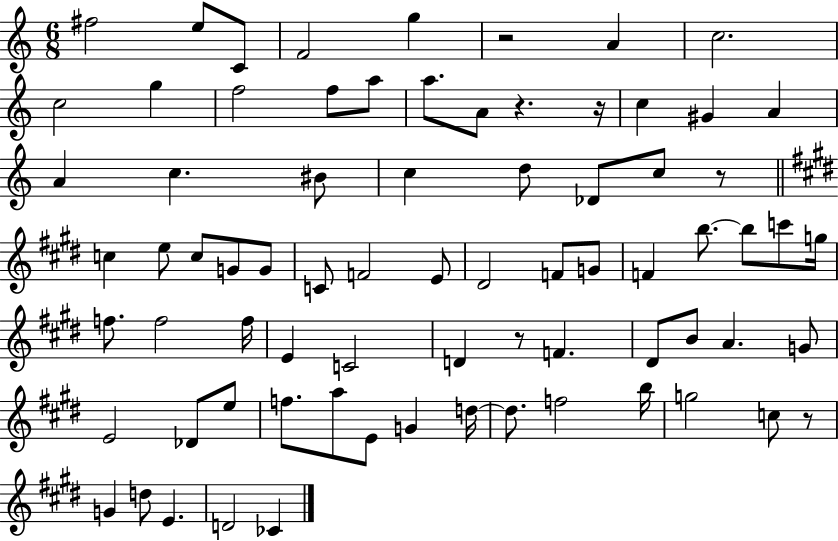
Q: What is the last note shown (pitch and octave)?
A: Cb4